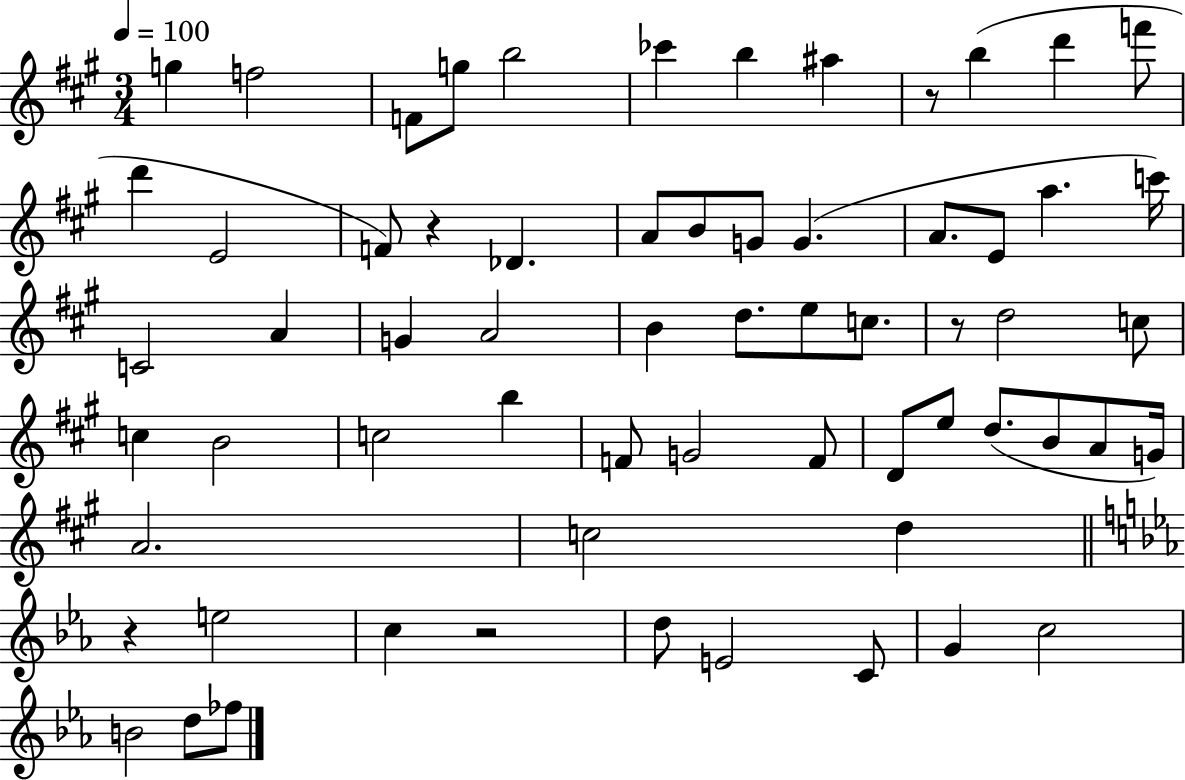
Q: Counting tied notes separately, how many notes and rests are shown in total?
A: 64